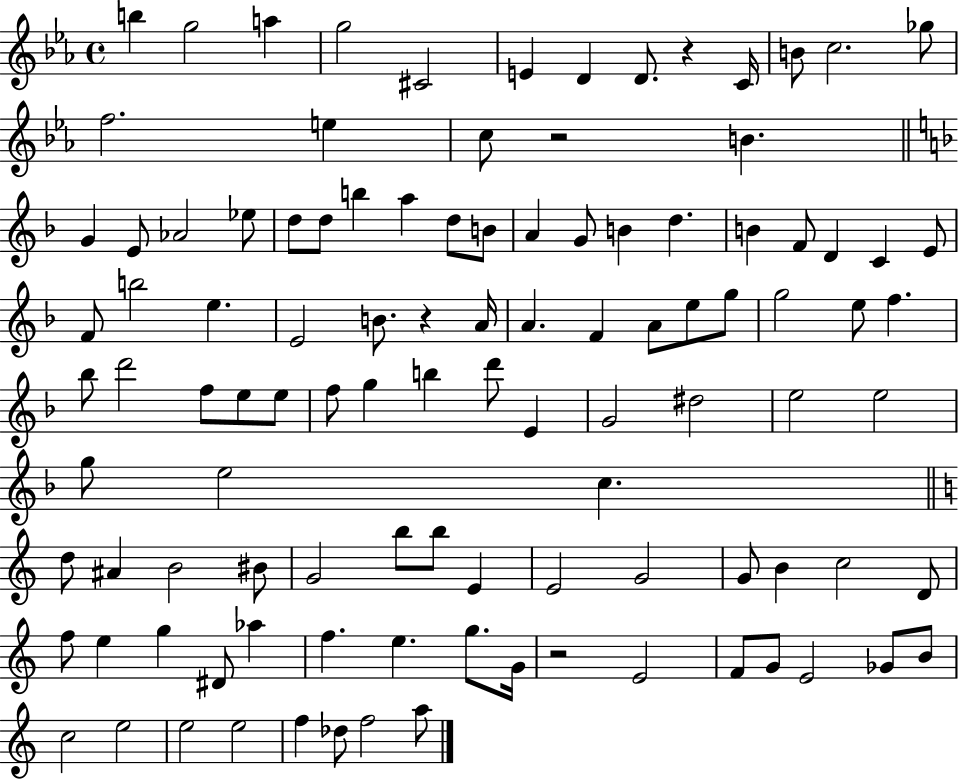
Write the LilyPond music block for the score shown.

{
  \clef treble
  \time 4/4
  \defaultTimeSignature
  \key ees \major
  b''4 g''2 a''4 | g''2 cis'2 | e'4 d'4 d'8. r4 c'16 | b'8 c''2. ges''8 | \break f''2. e''4 | c''8 r2 b'4. | \bar "||" \break \key d \minor g'4 e'8 aes'2 ees''8 | d''8 d''8 b''4 a''4 d''8 b'8 | a'4 g'8 b'4 d''4. | b'4 f'8 d'4 c'4 e'8 | \break f'8 b''2 e''4. | e'2 b'8. r4 a'16 | a'4. f'4 a'8 e''8 g''8 | g''2 e''8 f''4. | \break bes''8 d'''2 f''8 e''8 e''8 | f''8 g''4 b''4 d'''8 e'4 | g'2 dis''2 | e''2 e''2 | \break g''8 e''2 c''4. | \bar "||" \break \key c \major d''8 ais'4 b'2 bis'8 | g'2 b''8 b''8 e'4 | e'2 g'2 | g'8 b'4 c''2 d'8 | \break f''8 e''4 g''4 dis'8 aes''4 | f''4. e''4. g''8. g'16 | r2 e'2 | f'8 g'8 e'2 ges'8 b'8 | \break c''2 e''2 | e''2 e''2 | f''4 des''8 f''2 a''8 | \bar "|."
}